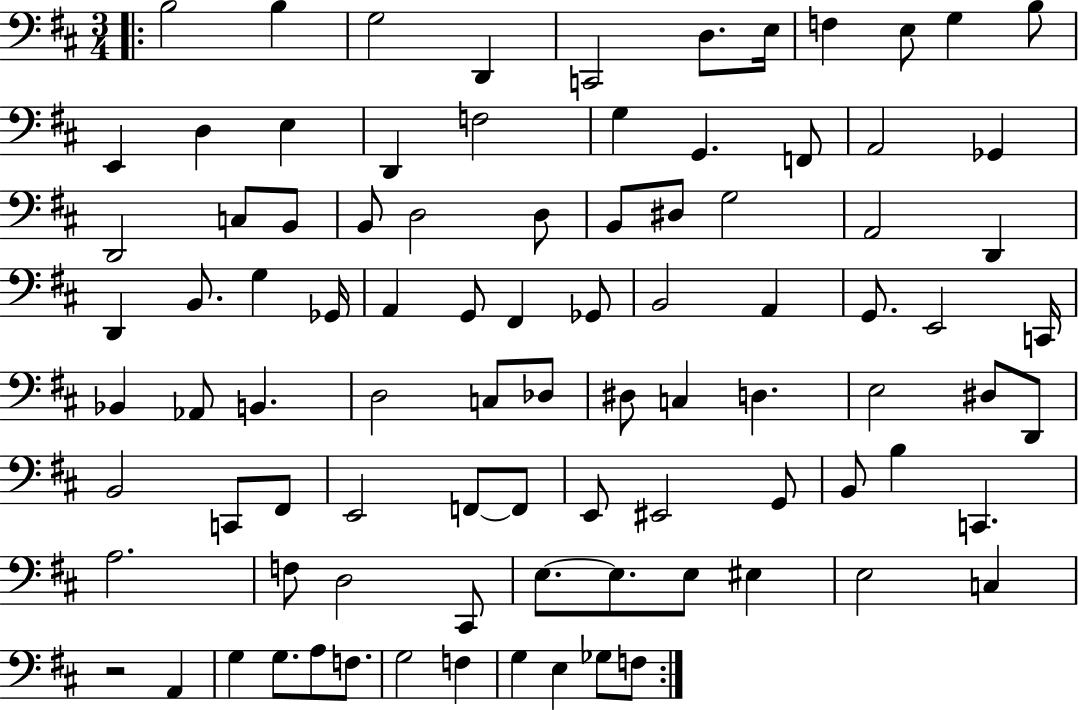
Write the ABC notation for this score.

X:1
T:
M:3/4
L:1/8
K:D clef=bass
|: B,4 B,2 | G,4 D,,2 | =C,,4 D,3/2 E,/2 | =F,2 E, G,2 B, |
E,,2 D,2 E,2 | D,,2 =F,4 | G,2 G,,3 =F,, | A,,4 _G,,2 |
D,,4 =C, B,, | B,, D,4 D, | B,, ^D, G,4 | A,,4 D,,2 |
D,,2 B,,3/2 G,2 _G,,/2 | A,,2 G,, F,,2 _G,, | B,,4 A,,2 | G,,3/2 E,,4 =C,,/2 |
_B,,2 _A,, =B,,3 | D,4 =C, _D, | ^D, =C,2 =D,3 | E,4 ^D, =D,, |
B,,4 =C,, F,, | E,,4 =F,,- =F,, | E,, ^E,,4 G,, | B,, B,2 =C,,3 |
A,6 | =F, D,4 C,, | E,3/2- E,3/2 E, ^E,2 | E,4 =C,2 |
z4 A,,2 | G,2 G,3/2 A, =F,3/2 | G,4 =F,2 | G,2 E,2 _G, =F, :|